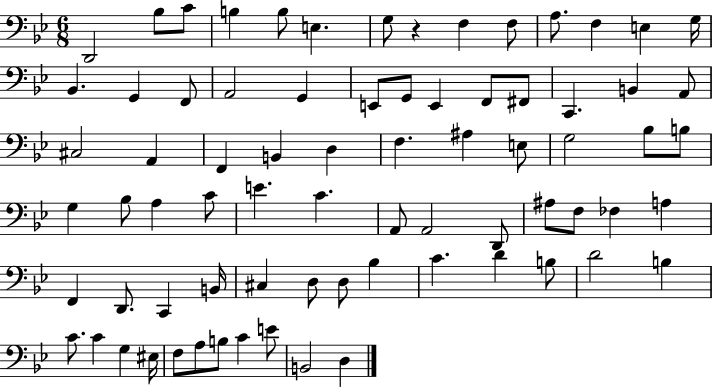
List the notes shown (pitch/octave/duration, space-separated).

D2/h Bb3/e C4/e B3/q B3/e E3/q. G3/e R/q F3/q F3/e A3/e. F3/q E3/q G3/s Bb2/q. G2/q F2/e A2/h G2/q E2/e G2/e E2/q F2/e F#2/e C2/q. B2/q A2/e C#3/h A2/q F2/q B2/q D3/q F3/q. A#3/q E3/e G3/h Bb3/e B3/e G3/q Bb3/e A3/q C4/e E4/q. C4/q. A2/e A2/h D2/e A#3/e F3/e Fb3/q A3/q F2/q D2/e. C2/q B2/s C#3/q D3/e D3/e Bb3/q C4/q. D4/q B3/e D4/h B3/q C4/e. C4/q G3/q E#3/s F3/e A3/e B3/e C4/q E4/e B2/h D3/q